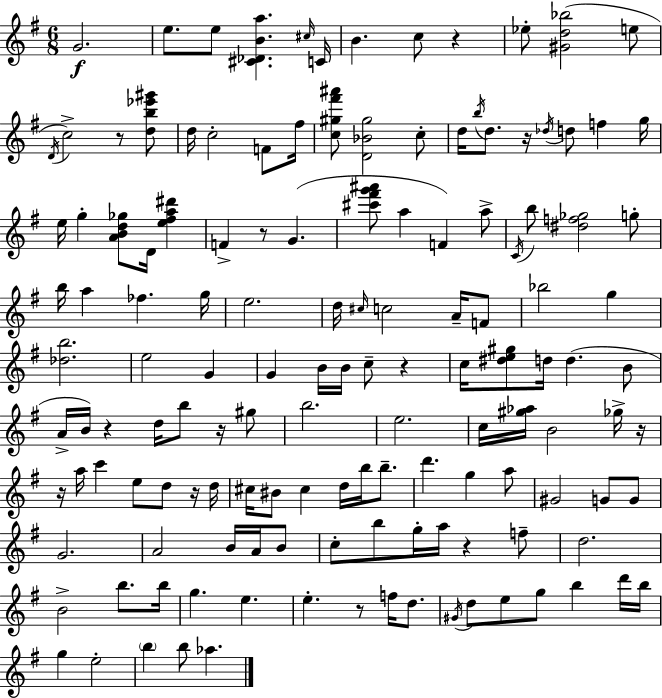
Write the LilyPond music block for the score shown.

{
  \clef treble
  \numericTimeSignature
  \time 6/8
  \key g \major
  g'2.\f | e''8. e''8 <cis' des' b' a''>4. \grace { cis''16 } c'16 | b'4. c''8 r4 | ees''8-. <gis' d'' bes''>2( e''8 | \break \acciaccatura { d'16 }) c''2-> r8 <d'' b'' ees''' gis'''>8 | d''16 c''2-. f'8 fis''16 | <c'' gis'' fis''' ais'''>8 <d' bes' gis''>2 c''8-. | d''16 \acciaccatura { b''16 } d''8. r16 \acciaccatura { des''16 } d''8 f''4 g''16 | \break e''16 g''4-. <a' b' d'' ges''>8 d'16 <e'' fis'' a'' dis'''>4 | f'4-> r8 g'4.( | <cis''' fis''' g''' ais'''>8 a''4 f'4) a''8-> | \acciaccatura { c'16 } b''8 <dis'' f'' ges''>2 g''8-. | \break b''16 a''4 fes''4. g''16 | e''2. | d''16 \grace { cis''16 } c''2 a'16-- f'8 | bes''2 g''4 | \break <des'' b''>2. | e''2 g'4 | g'4 b'16 b'16 c''8-- r4 | c''16 <dis'' e'' gis''>8 d''16 d''4.( b'8 | \break a'16-> b'16) r4 d''16 b''8 r16 gis''8 | b''2. | e''2. | c''16 <gis'' aes''>16 b'2 ges''16-> r16 | \break r16 a''16 c'''4 e''8 d''8 r16 d''16 | cis''16 bis'8 cis''4 d''16 b''16 b''8.-- | d'''4. g''4 a''8 | gis'2 g'8 g'8 | \break g'2. | a'2 b'16 a'16 b'8 | c''8-. b''8 g''16-. a''16 r4 f''8-- | d''2. | \break b'2-> b''8. b''16 | g''4. e''4. | e''4.-. r8 f''16 d''8. | \acciaccatura { gis'16 } d''8 e''8 g''8 b''4 d'''16 b''16 | \break g''4 e''2-. | \parenthesize b''4 b''8 aes''4. | \bar "|."
}